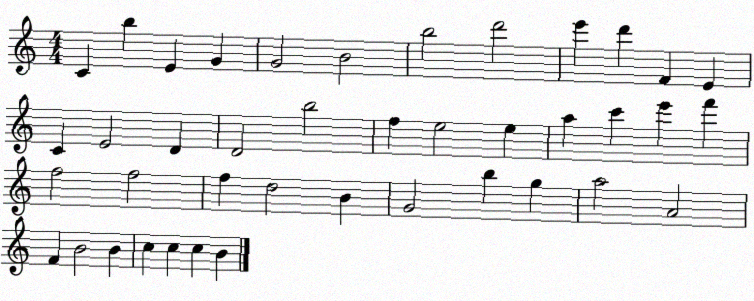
X:1
T:
M:4/4
L:1/8
K:C
C2 b2 E2 G2 | G4 B4 | b4 d'4 | e'2 d'2 F2 E2 |
C2 E4 D2 | D4 b4 | f2 e4 e2 | a2 c'2 e'2 f'2 |
f4 f4 | f2 d4 B2 | G4 b2 g2 | a4 A4 |
F2 B4 B2 | c2 c2 c2 B2 |]